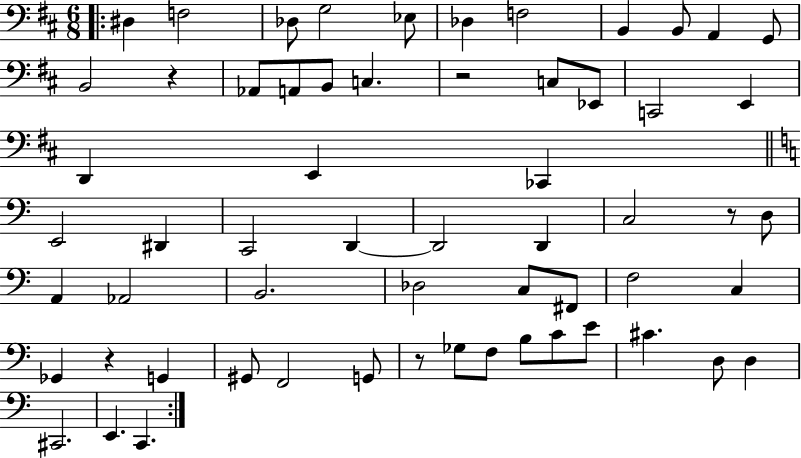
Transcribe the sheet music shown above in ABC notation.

X:1
T:
M:6/8
L:1/8
K:D clef=bass
|: ^D,2 =F,4 | _D, G,4 _E, | _D,2 =F,4 | B,,2 B,, A,,2 G,, |
B,,4 z2 | _A,, =A,, B,, =C,3 | z4 =C, _E,, | =C,,4 E,,2 |
D,,2 E,,2 _C,,2 ||
K:C clef=bass
E,,4 ^D,,2 | C,,4 D,,2- | D,,4 D,,2 | C,4 z D, |
A,,2 _A,,4 | B,,6 | _D,4 C, ^F,, | F,4 C,2 |
_G,,2 z2 =G,,2 | ^G,, F,,4 =G,, | z _G, F, B, C E | ^C3 D, D,2 |
^C,,6 | E,,3 C,,3 :|